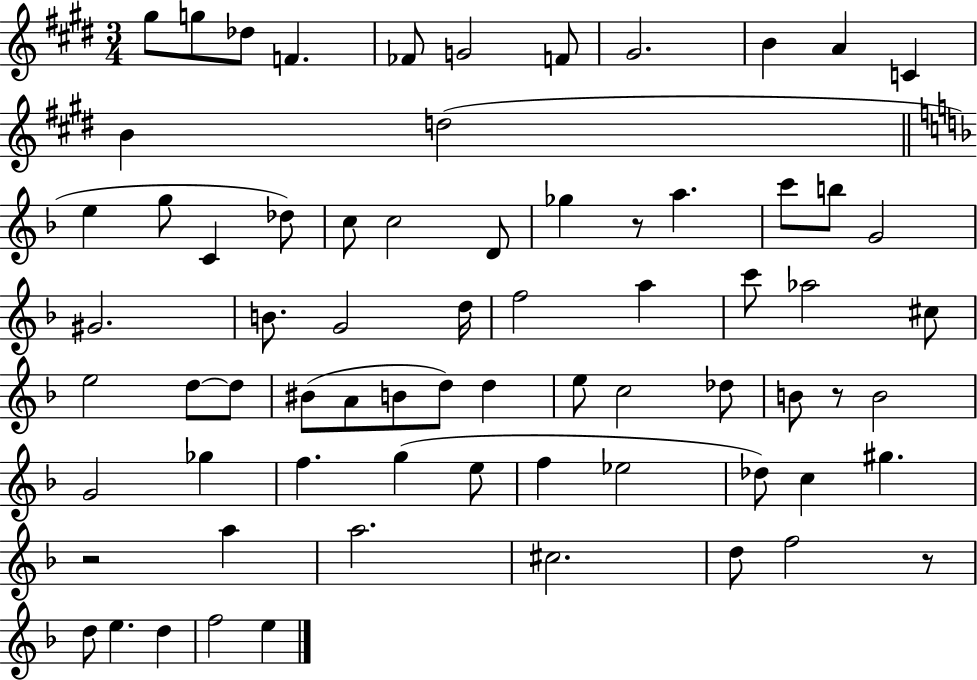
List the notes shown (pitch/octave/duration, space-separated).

G#5/e G5/e Db5/e F4/q. Fb4/e G4/h F4/e G#4/h. B4/q A4/q C4/q B4/q D5/h E5/q G5/e C4/q Db5/e C5/e C5/h D4/e Gb5/q R/e A5/q. C6/e B5/e G4/h G#4/h. B4/e. G4/h D5/s F5/h A5/q C6/e Ab5/h C#5/e E5/h D5/e D5/e B#4/e A4/e B4/e D5/e D5/q E5/e C5/h Db5/e B4/e R/e B4/h G4/h Gb5/q F5/q. G5/q E5/e F5/q Eb5/h Db5/e C5/q G#5/q. R/h A5/q A5/h. C#5/h. D5/e F5/h R/e D5/e E5/q. D5/q F5/h E5/q